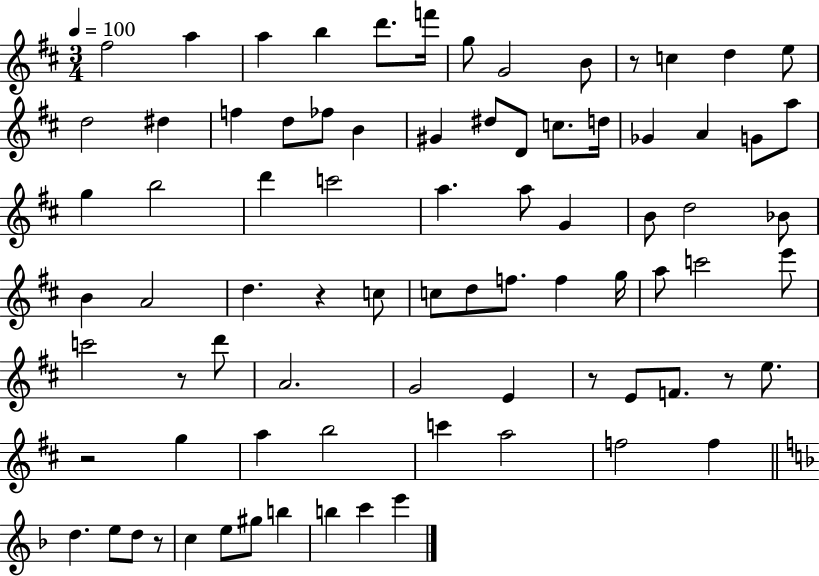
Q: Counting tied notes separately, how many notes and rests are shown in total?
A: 81